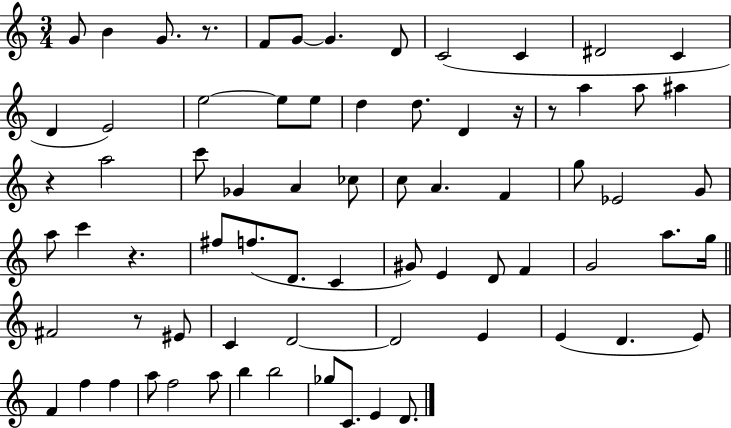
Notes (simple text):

G4/e B4/q G4/e. R/e. F4/e G4/e G4/q. D4/e C4/h C4/q D#4/h C4/q D4/q E4/h E5/h E5/e E5/e D5/q D5/e. D4/q R/s R/e A5/q A5/e A#5/q R/q A5/h C6/e Gb4/q A4/q Cb5/e C5/e A4/q. F4/q G5/e Eb4/h G4/e A5/e C6/q R/q. F#5/e F5/e. D4/e. C4/q G#4/e E4/q D4/e F4/q G4/h A5/e. G5/s F#4/h R/e E#4/e C4/q D4/h D4/h E4/q E4/q D4/q. E4/e F4/q F5/q F5/q A5/e F5/h A5/e B5/q B5/h Gb5/e C4/e. E4/q D4/e.